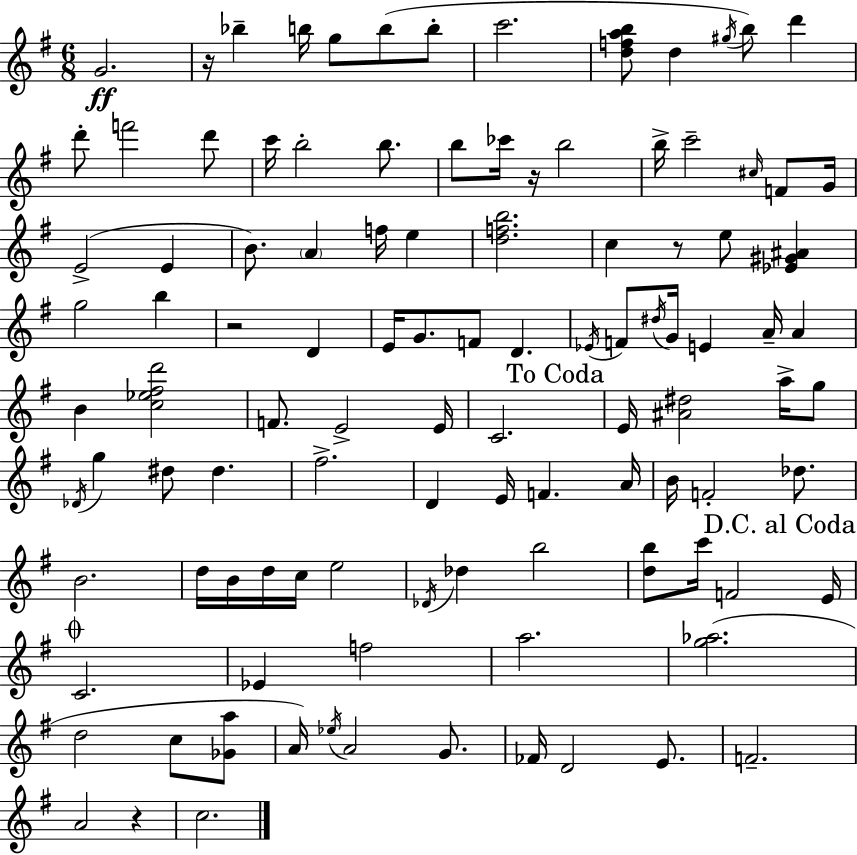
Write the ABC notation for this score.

X:1
T:
M:6/8
L:1/8
K:Em
!ff!G6 | z/2 !tenuto!_b2 =b/2 g (=b .=b | c'6 | [d=fab] d2 {/^g/2} b) d'2 |
.d' =f'4 d' | c'/2 .b4 b3/2 | b _c'/2 z/2 b4 | !accent!b/2 !tenuto!c'4 {^c/2} =F G/2 |
(!accent!E4 E2 | B3/2) A2 =f/2 e2 | [d=fb]6 | c2 z e [_E^G^A]2 |
g4 b2 | z4 D2 | E/2 G3/2 =F D3 | {/_E/2} =F {/^d/2} G/2 =E2 !tenuto!A/2 A2 |
B2 [c_efd']4 | =F3/2 !accent!E4 E/2 | C6 "^To Coda"| E/2 [^A^d]4 !accent!=a/2 g |
{/_D/2} g2 ^d ^d3 | !accent!f6 | D2 E/2 =F3 A/2 | B/2 .=F4 _d3/2 |
B6 | d/2 B/2 d/2 c/2 e4 | {/_D/2} _d2 b4 | [db] c'/2 =F4 E/2 "^D.C. al Coda"|
!coda!C6 | _E2 =f4 | a6 | ([g_a]6 |
d4 c [_Ga] | A/2) {/_e/2} A4 G3/2 | _F/2 D4 E3/2 | !tenuto!=F6 |
A4 z2 | c6 |]